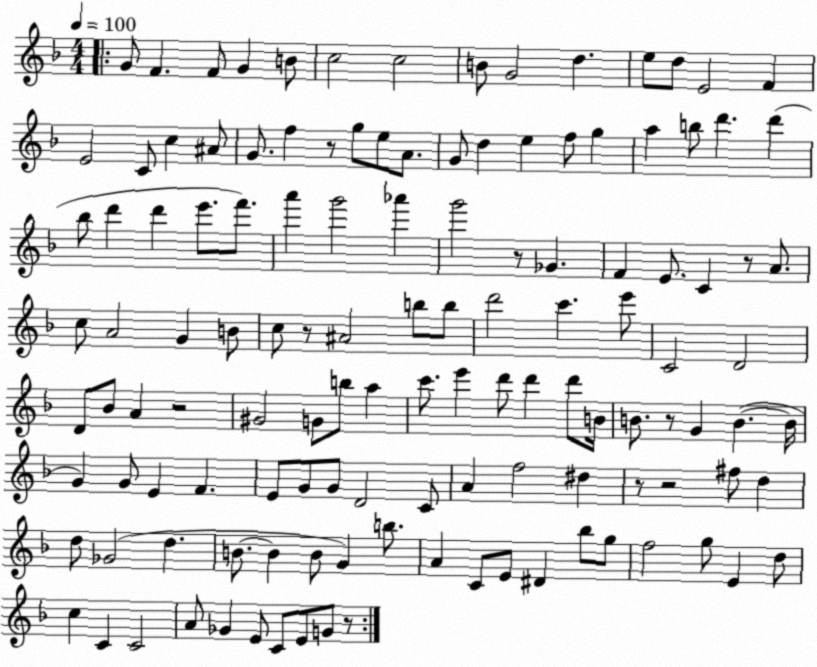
X:1
T:
M:4/4
L:1/8
Q:1/4=100
K:F
|: G F3 F G2 =B | c4 c4 | =B G4 d3 | e d E4 F2 |
E4 C c2 ^A | G3/2 f2 z g e A3/2 | G d2 e2 f g2 | a2 =b d'3 (d'2 |
b d'2 d'2 e'3/2 f'3/2) | a'2 g'4 _a'2 | g'4 z _G3 | F2 E3/2 C2 z A3/2 |
c A4 G2 =B | c z ^A4 =b =b | d'4 c'3 e' | C4 D4 |
D B A2 z4 | ^G4 =G =b a2 | c'3/2 e'2 d' d'2 d' =B/2 | =B3/2 z G2 (=B3- =B/2 |
G2) G E2 F3 | E G G D4 C | A2 f4 ^d2 | z z4 ^f d2 |
d (_G4 d3 | =B3/2- =B2 =B G2) =b3/2 | A2 C E ^D2 b g | f4 g E2 d |
c2 C2 C4 | A _G2 E C E =G z :|